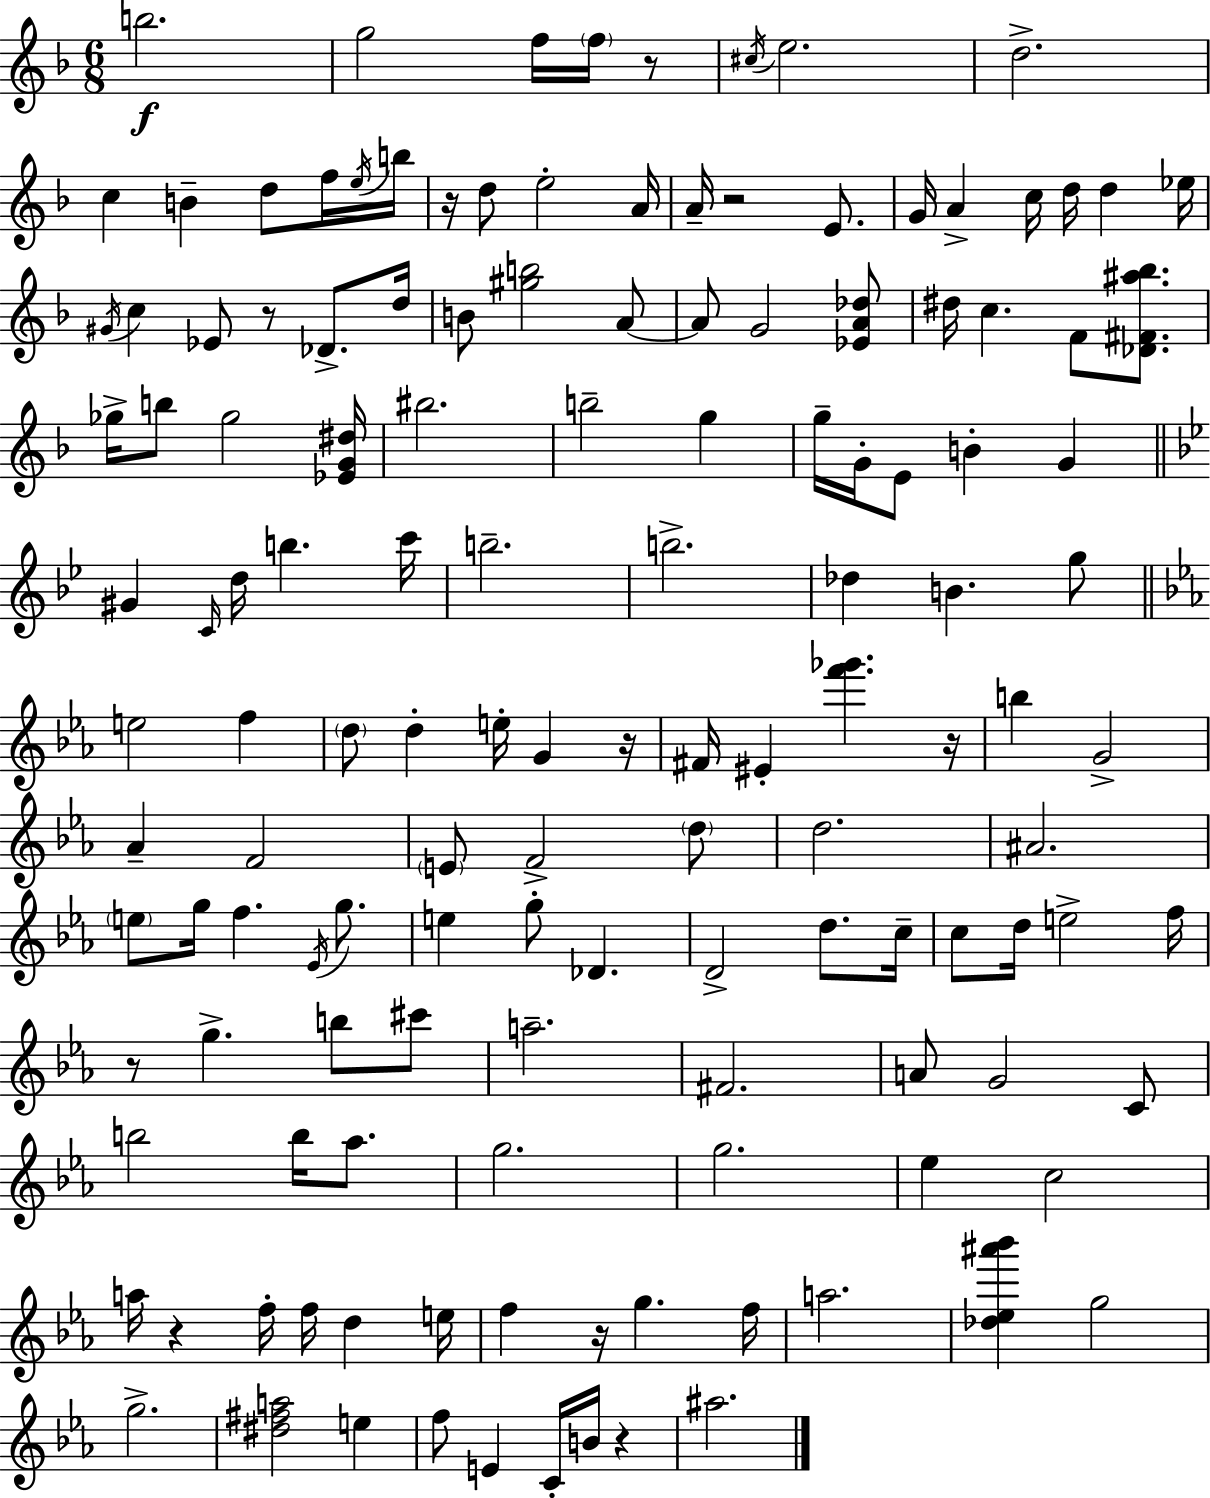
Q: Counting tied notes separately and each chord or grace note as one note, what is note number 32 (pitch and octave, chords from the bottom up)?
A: A4